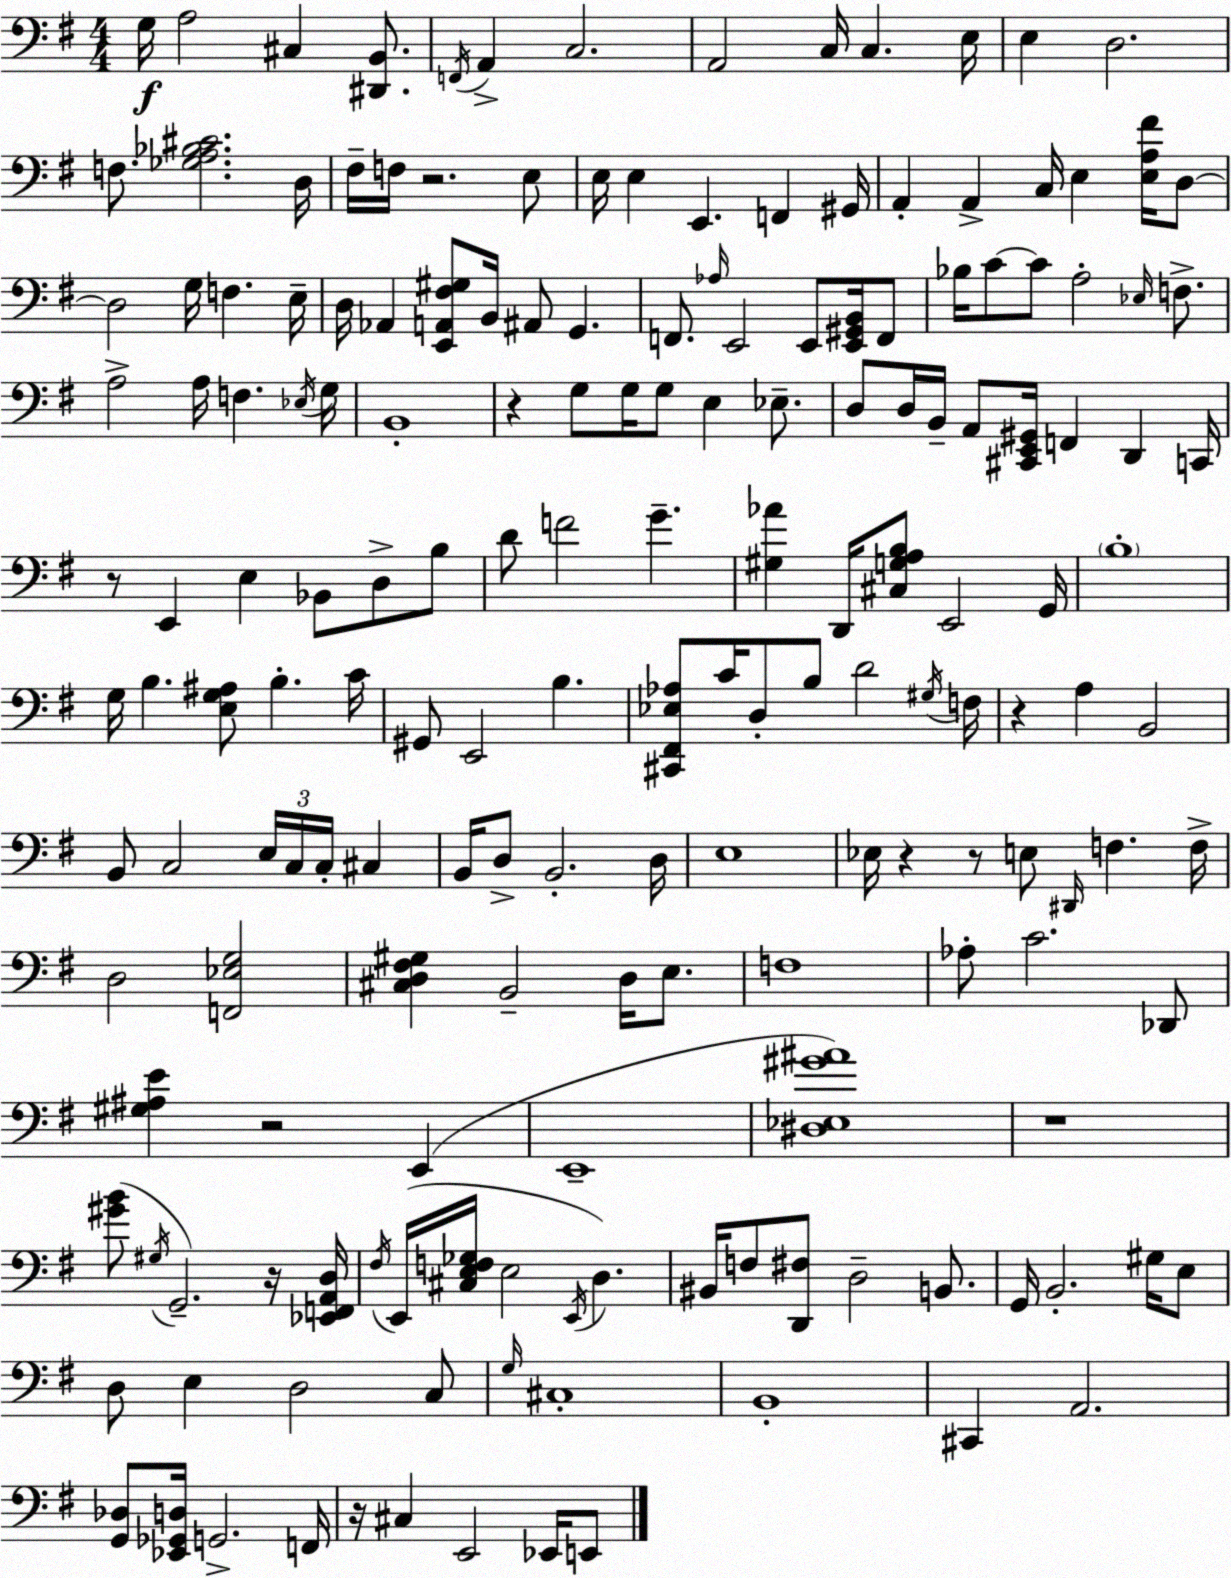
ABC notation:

X:1
T:
M:4/4
L:1/8
K:G clef=bass
!f!G,/2 A,4 ^C,2 [^D,,B,,]3/2 | {/=F,,/2} !accent!A,,2 C,6 | A,,4 C,/2 C,3 E,/2 | E,2 D,6 |
=F,3/2 [_G,A,_B,^C]6 D,/2 | !tenuto!F,/2 =F,/2 z6 E, | E,/2 E,2 E,,3 =F,,2 ^G,,/2 | .A,,2 !accent!A,,2 C,/2 E,2 [E,A,F]/2 D,- |
D,4 G,/2 =F,3 !tenuto!E,/2 | D,/2 _A,,2 [E,,=A,,F,^G,] B,,/2 ^A,, =G,,3 | =F,,3/2 {_A,/2} E,,4 E,, [E,,^G,,B,,]/2 =F,, | _B,/2 C- C .A,4 {_E,/2} !accent!=F,3/2 |
!accent!A,4 A,/2 =F,3 {/_E,/2} G,/2 | .B,,8 | z2 G, G,/2 G, E,2 !tenuto!_E,3/2 | D, D,/2 !tenuto!B,,/2 A,, [^C,,E,,^G,,]/2 =F,,2 D,,2 =C,,/2 |
z E,,2 E,2 _B,, !accent!D, =B, | D =F4 !tenuto!G3 | [^G,_A]2 D,,/2 [^C,=G,=A,B,] E,,4 =G,,/2 | .B,8 |
G,/2 B,3 [E,G,^A,] .B,3 C/2 | ^G,, E,,4 B,3 | [^C,,F,,_E,_A,] =C/2 .D, B, D4 {/^G,/2} =F,/2 | z2 A,2 B,,4 |
B,, C,4 (3E,/2 C,/2 .C,/2 ^C,2 | B,,/2 !accent!D, .B,,6 D,/2 | E,8 | _E,/2 z2 z =E, {^D,,/2} =F,3 !accent!=F,/2 |
D,4 [=F,,_E,G,]4 | [^C,D,F,^G,]2 !tenuto!B,,4 D,/2 E,3/2 | =F,8 | ._A, C6 _D,, |
[^G,^A,E]2 z4 (E,,2 | !tenuto!E,,8 | [^D,_E,^G^A]8) | z8 |
([^GB] {/^G,/2} !tenuto!=G,,6) z/2 [_E,,=F,,A,,D,]/2 | {/F,/2} (E,,/2 [^C,E,=F,_G,]/2 E,4 {/E,,/2} D,3) | ^B,,/2 =F, [D,,^F,] !tenuto!D,4 =B,,3/2 | G,,/2 .B,,6 ^G,/2 E, |
D, E,2 D,4 C, | {G,/2} .^C,8 | .B,,8 | ^C,,2 A,,6 |
[G,,_D,] [_E,,_G,,=D,]/2 !accent!=G,,6 =F,,/2 | z/2 ^C,2 E,,4 _E,,/2 =E,, |]